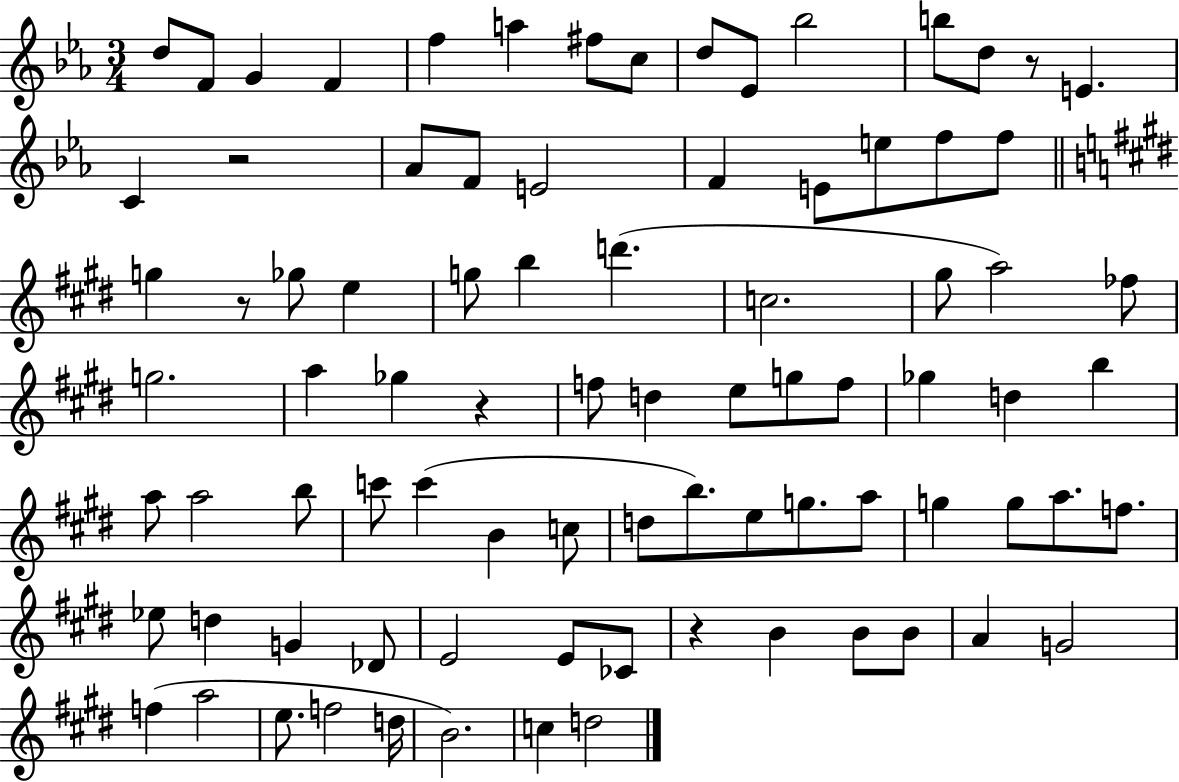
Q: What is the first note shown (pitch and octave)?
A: D5